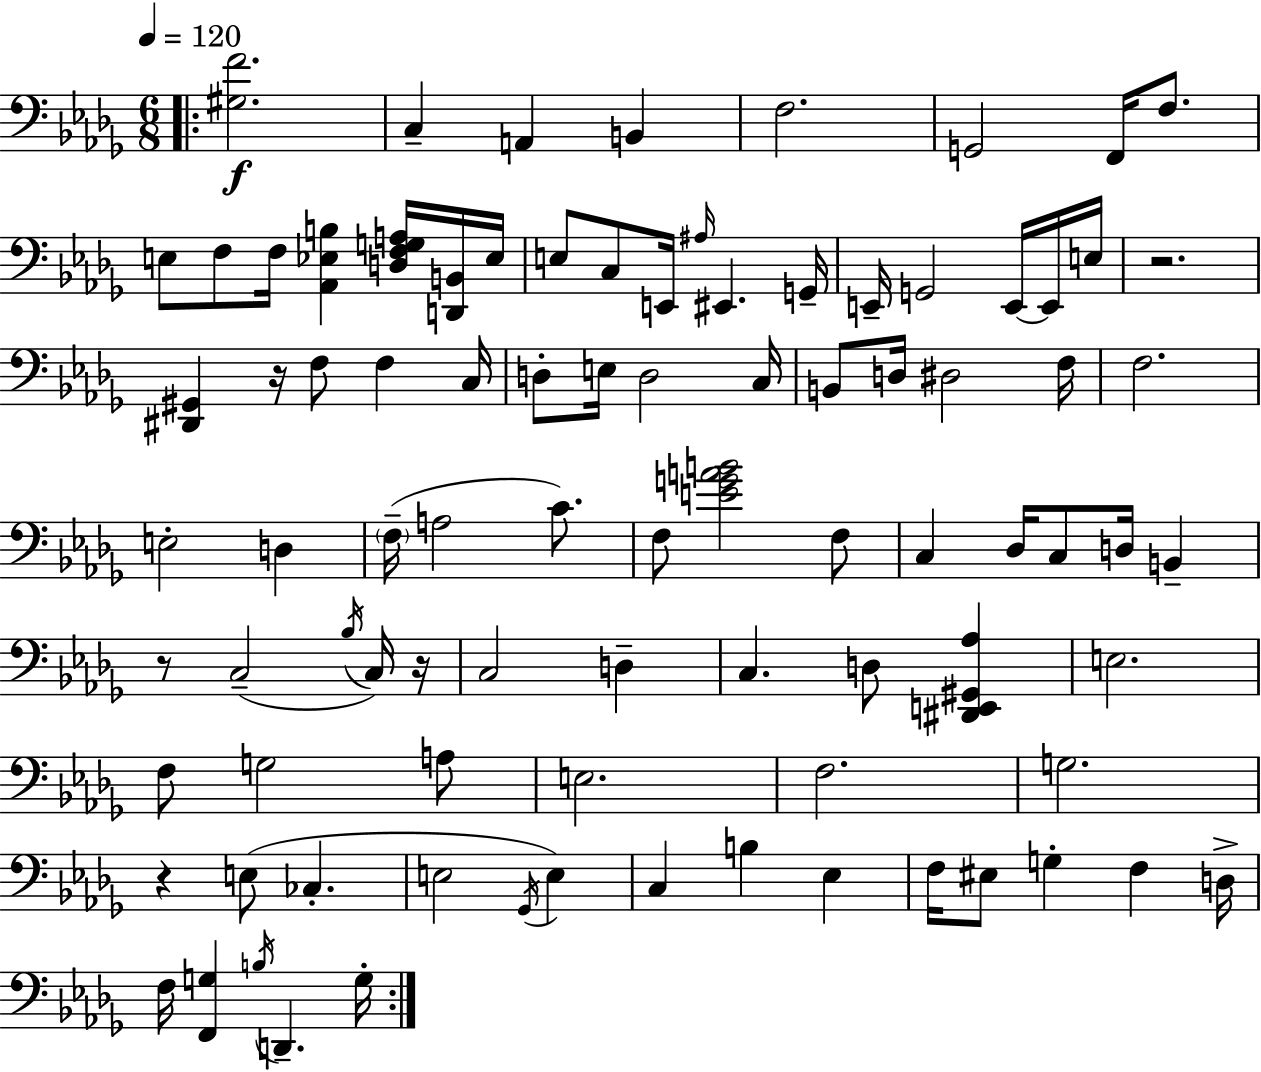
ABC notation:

X:1
T:
M:6/8
L:1/8
Q:1/4=120
K:Bbm clef=bass
|: !f![^G,F]6 | !tenuto!C,2 =A,,2 =B,,2 | F,6 | =G,,4 F,,/2 F,3/2 |
=E, F, F,/2 [A,,_E,=B,]2 [=D,F,=G,=A,]/2 [=D,,=B,,]/2 _E,/2 | =E, C, =E,,/2 {^A,/2} ^E,,3 !tenuto!=G,,/2 | !tenuto!=E,,/2 =G,,4 =E,,/2- =E,,/2 =E,/2 | z6 |
[^D,,^G,,]2 z/2 F, F,2 C,/2 | .=D, =E,/2 =D,4 C,/2 | =B,, =D,/2 ^D,4 F,/2 | F,6 |
.=E,4 =D,2 | (!tenuto!F,/2 =A,4 C3/2) | F, [=E=G=A=B]4 F, | C,2 D,/2 C, =D,/2 !tenuto!=B,,2 |
z (!tenuto!C,4 {/B,/2} C,/2) z/2 | C,4 !tenuto!=D,2 | C,3 =D, [^D,,=E,,^G,,A,]2 | =E,6 |
F, =G,4 =A, | =E,6 | F,6 | =G,6 |
z2 (=E, ._C,3 | =E,4 {/G,,/2} =E,2) | C,2 =B,2 E,2 | F,/2 ^E, .=G,2 F,2 !accent!=D,/2 |
F,/2 [F,,=G,]2 {/=B,/2} !tenuto!=D,,3 .=G,/2 :|